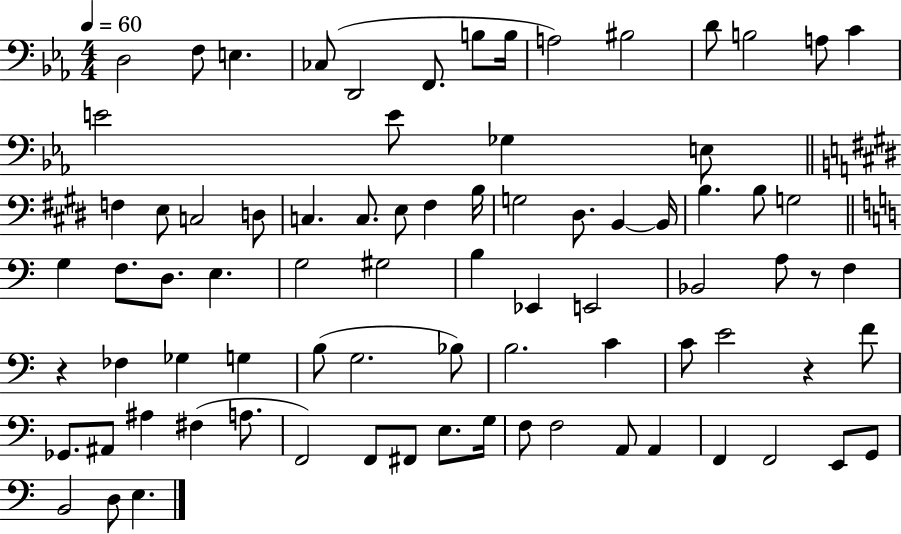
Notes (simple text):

D3/h F3/e E3/q. Cb3/e D2/h F2/e. B3/e B3/s A3/h B#3/h D4/e B3/h A3/e C4/q E4/h E4/e Gb3/q E3/e F3/q E3/e C3/h D3/e C3/q. C3/e. E3/e F#3/q B3/s G3/h D#3/e. B2/q B2/s B3/q. B3/e G3/h G3/q F3/e. D3/e. E3/q. G3/h G#3/h B3/q Eb2/q E2/h Bb2/h A3/e R/e F3/q R/q Fb3/q Gb3/q G3/q B3/e G3/h. Bb3/e B3/h. C4/q C4/e E4/h R/q F4/e Gb2/e. A#2/e A#3/q F#3/q A3/e. F2/h F2/e F#2/e E3/e. G3/s F3/e F3/h A2/e A2/q F2/q F2/h E2/e G2/e B2/h D3/e E3/q.